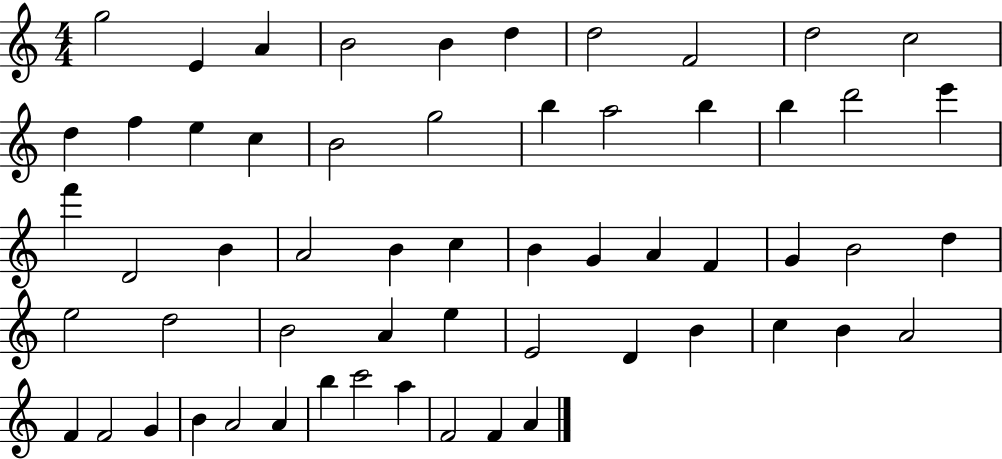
{
  \clef treble
  \numericTimeSignature
  \time 4/4
  \key c \major
  g''2 e'4 a'4 | b'2 b'4 d''4 | d''2 f'2 | d''2 c''2 | \break d''4 f''4 e''4 c''4 | b'2 g''2 | b''4 a''2 b''4 | b''4 d'''2 e'''4 | \break f'''4 d'2 b'4 | a'2 b'4 c''4 | b'4 g'4 a'4 f'4 | g'4 b'2 d''4 | \break e''2 d''2 | b'2 a'4 e''4 | e'2 d'4 b'4 | c''4 b'4 a'2 | \break f'4 f'2 g'4 | b'4 a'2 a'4 | b''4 c'''2 a''4 | f'2 f'4 a'4 | \break \bar "|."
}